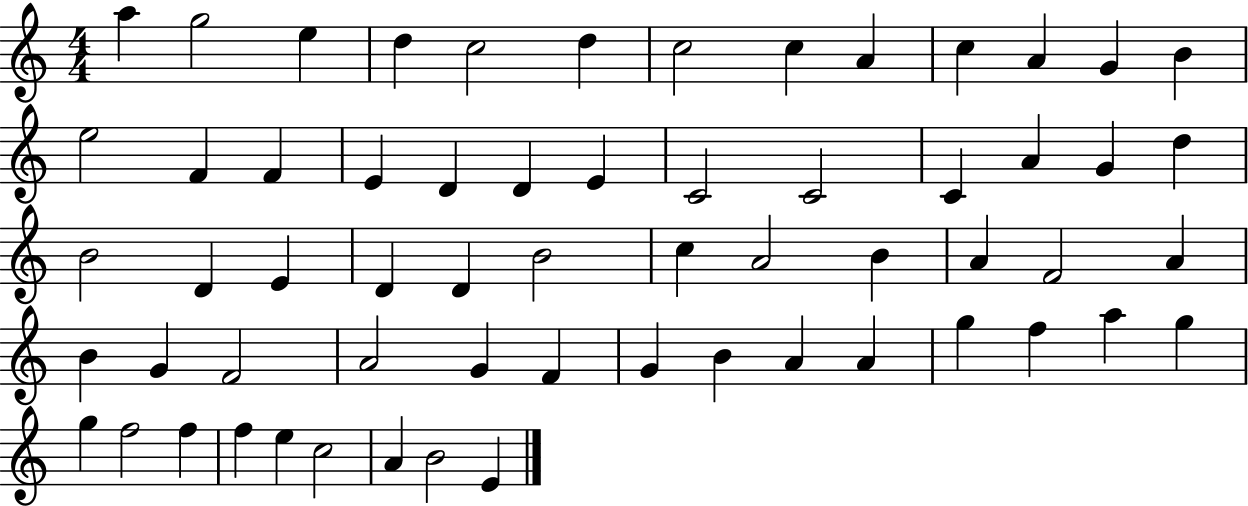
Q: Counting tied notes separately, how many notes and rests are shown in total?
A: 61